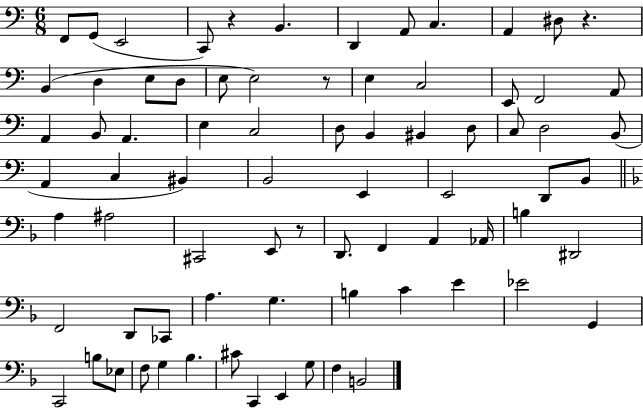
{
  \clef bass
  \numericTimeSignature
  \time 6/8
  \key c \major
  f,8 g,8( e,2 | c,8) r4 b,4. | d,4 a,8 c4. | a,4 dis8 r4. | \break b,4( d4 e8 d8 | e8 e2) r8 | e4 c2 | e,8 f,2 a,8 | \break a,4 b,8 a,4. | e4 c2 | d8 b,4 bis,4 d8 | c8 d2 b,8( | \break a,4 c4 bis,4) | b,2 e,4 | e,2 d,8 b,8 | \bar "||" \break \key d \minor a4 ais2 | cis,2 e,8 r8 | d,8. f,4 a,4 aes,16 | b4 dis,2 | \break f,2 d,8 ces,8 | a4. g4. | b4 c'4 e'4 | ees'2 g,4 | \break c,2 b8 ees8 | f8 g4 bes4. | cis'8 c,4 e,4 g8 | f4 b,2 | \break \bar "|."
}